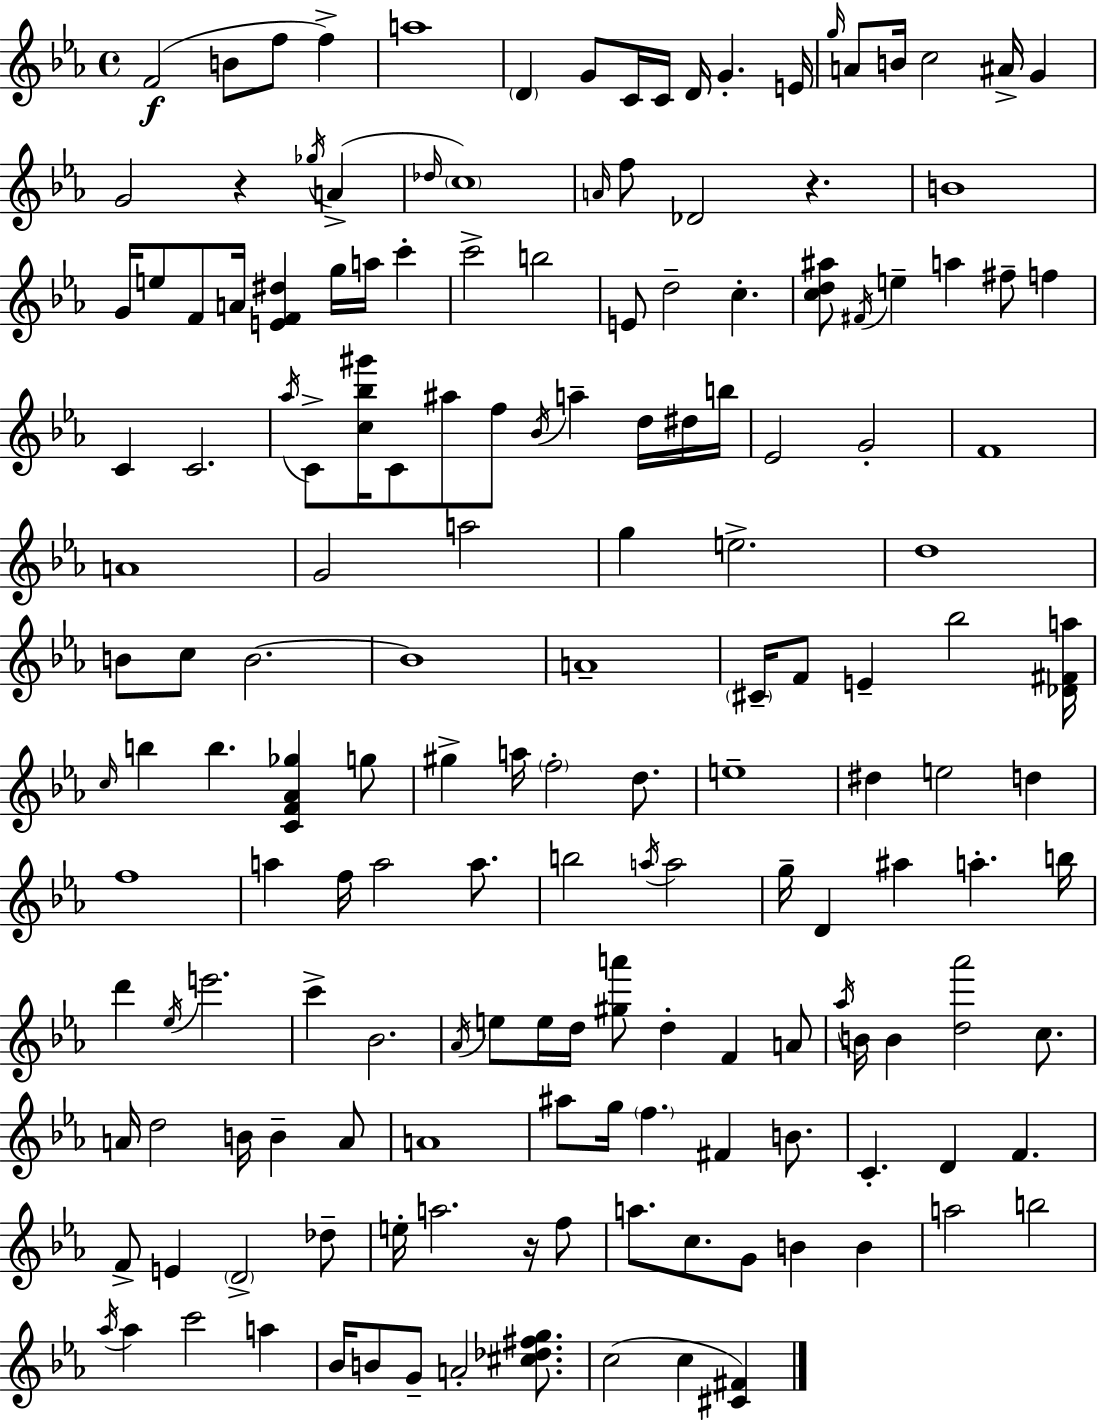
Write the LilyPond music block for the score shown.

{
  \clef treble
  \time 4/4
  \defaultTimeSignature
  \key c \minor
  f'2(\f b'8 f''8 f''4->) | a''1 | \parenthesize d'4 g'8 c'16 c'16 d'16 g'4.-. e'16 | \grace { g''16 } a'8 b'16 c''2 ais'16-> g'4 | \break g'2 r4 \acciaccatura { ges''16 } a'4->( | \grace { des''16 } \parenthesize c''1) | \grace { a'16 } f''8 des'2 r4. | b'1 | \break g'16 e''8 f'8 a'16 <e' f' dis''>4 g''16 a''16 c'''4-. | c'''2-> b''2 | e'8 d''2-- c''4.-. | <c'' d'' ais''>8 \acciaccatura { fis'16 } e''4-- a''4 fis''8-- f''4 | \break c'4 c'2. | \acciaccatura { aes''16 } c'8-> <c'' bes'' gis'''>16 c'8 ais''8 f''8 \acciaccatura { bes'16 } a''4-- d''16 dis''16 b''16 | ees'2 g'2-. | f'1 | \break a'1 | g'2 a''2 | g''4 e''2.-> | d''1 | \break b'8 c''8 b'2.~ | b'1 | a'1-- | \parenthesize cis'16-- f'8 e'4-- bes''2 <des' fis' a''>16 | \break \grace { c''16 } b''4 b''4. <c' f' aes' ges''>4 g''8 | gis''4-> a''16 \parenthesize f''2-. d''8. | e''1-- | dis''4 e''2 d''4 | \break f''1 | a''4 f''16 a''2 a''8. | b''2 \acciaccatura { a''16 } a''2 | g''16-- d'4 ais''4 a''4.-. b''16 | \break d'''4 \acciaccatura { ees''16 } e'''2. | c'''4-> bes'2. | \acciaccatura { aes'16 } e''8 e''16 d''16 <gis'' a'''>8 d''4-. f'4 a'8 | \acciaccatura { aes''16 } b'16 b'4 <d'' aes'''>2 c''8. | \break a'16 d''2 b'16 b'4-- a'8 | a'1 | ais''8 g''16 \parenthesize f''4. fis'4 b'8. | c'4.-. d'4 f'4. | \break f'8-> e'4 \parenthesize d'2-> des''8-- | e''16-. a''2. r16 f''8 | a''8. c''8. g'8 b'4 b'4 | a''2 b''2 | \break \acciaccatura { aes''16 } aes''4 c'''2 a''4 | bes'16 b'8 g'8-- a'2-. <cis'' des'' fis'' g''>8. | c''2( c''4 <cis' fis'>4) | \bar "|."
}